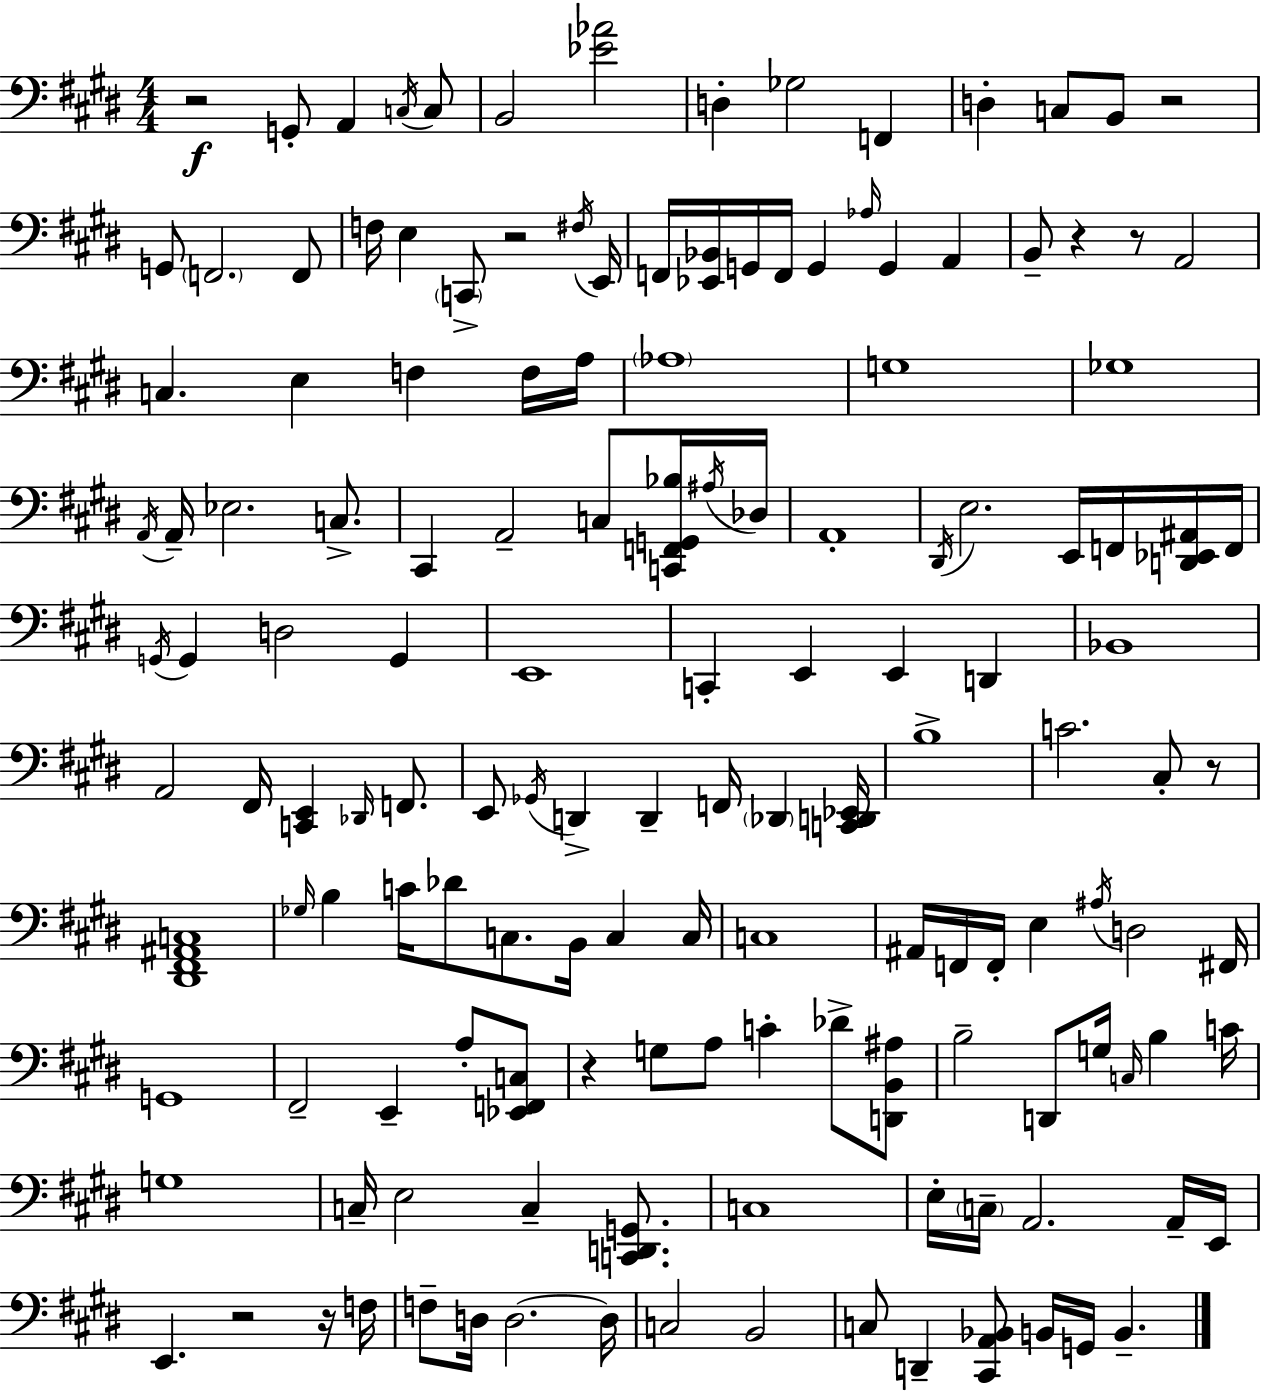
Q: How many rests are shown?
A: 9